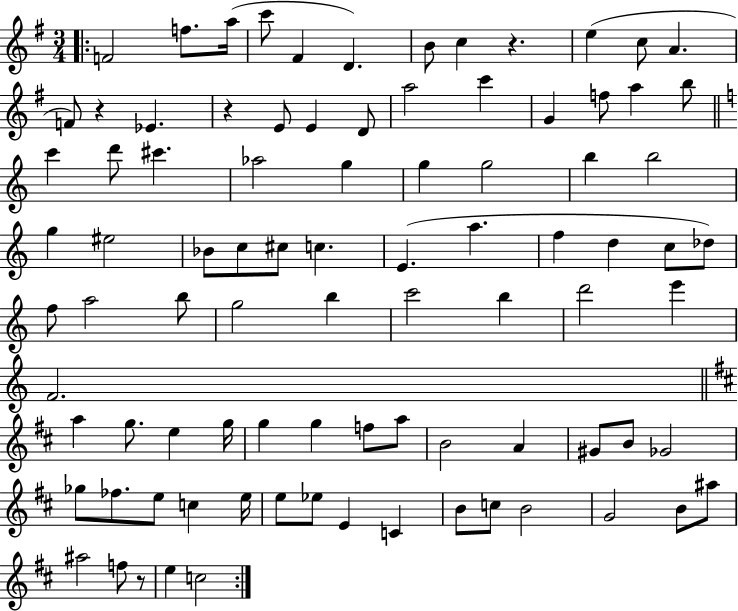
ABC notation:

X:1
T:
M:3/4
L:1/8
K:G
|: =F4 =f3/2 (a/2 | c' F2 D3) | B c2 z3 | (e2 c A3 |
=F) z2 _E3 | z2 E E2 D | a4 c'2 | G2 =f a2 b ||
K:C
c'2 d' ^c'3 | _a4 g2 | g2 g4 | b2 b4 |
g2 ^e4 | _B c ^c =c3 | (E3 a3 | f2 d2 c _d) |
f a4 b | g4 b2 | c'4 b2 | d'4 e'2 |
F6 ||
K:Bm
a2 g3/2 e2 g/2 | g2 g2 =f a | B4 A2 | ^G B _G4 |
_g _f3/2 e =c2 e/2 | e _e =E2 =C2 | B =c B4 | G4 B ^a |
^a4 =f z | e2 =c4 :|